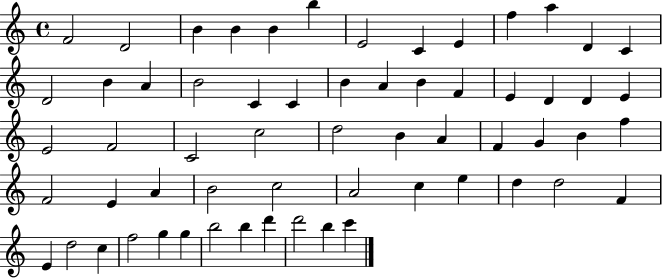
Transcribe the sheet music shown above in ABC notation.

X:1
T:
M:C
L:1/8
K:C
F4 D4 | B2 B2 B2 b2 | E4 C2 E2 | f2 a2 D2 C2 |
D4 B2 A2 | B4 C2 C2 | B2 A2 B2 F2 | E2 D2 D2 E2 |
E4 F4 | C4 c4 | d4 B2 A2 | F2 G2 B2 f2 |
F4 E2 A2 | B4 c4 | A4 c2 e2 | d2 d4 F2 |
E2 d4 c2 | f4 g2 g2 | b4 b2 d'2 | d'4 b2 c'2 |]